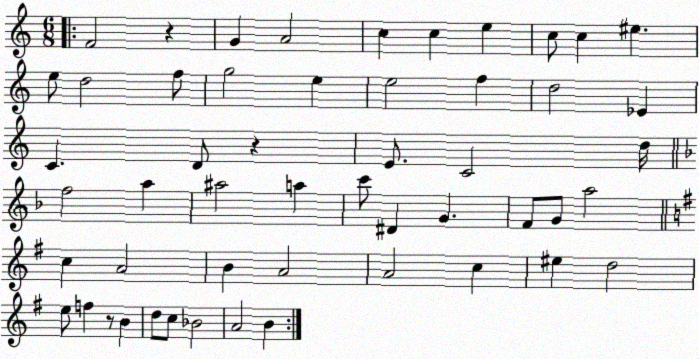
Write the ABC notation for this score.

X:1
T:
M:6/8
L:1/8
K:C
|: F4 z2 | G2 A4 | c2 c2 e2 | c c2 ^e3 |
e d4 f | g4 e2 | e4 f2 | d4 _E2 |
C3 D z2 | E3/2 C4 d/2 ||
K:Dm
f4 a2 | ^a4 =a2 | c' ^D2 G3 | F G a4 ||
K:Em
c2 A4 | B2 A4 | A4 c2 | ^e2 d4 |
e =f2 z B2 | d c _B4 | A4 B2 :|